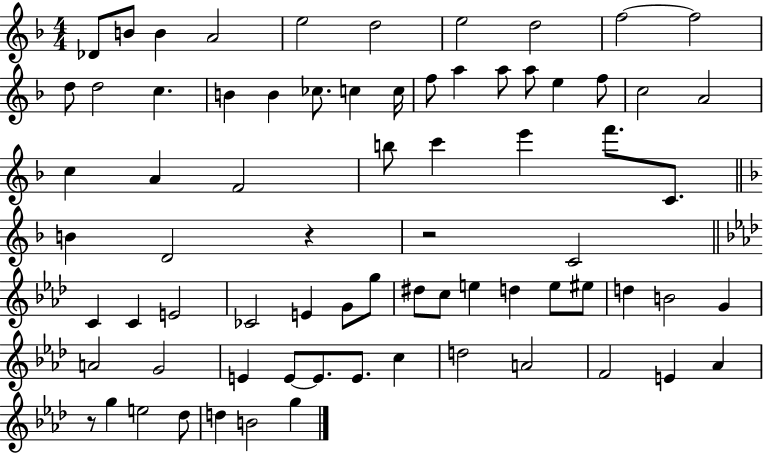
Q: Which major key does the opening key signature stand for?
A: F major